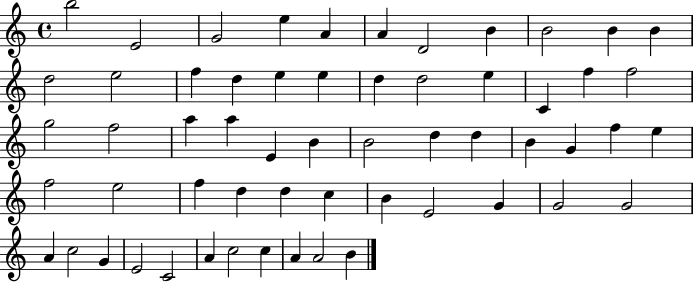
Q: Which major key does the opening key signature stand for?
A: C major